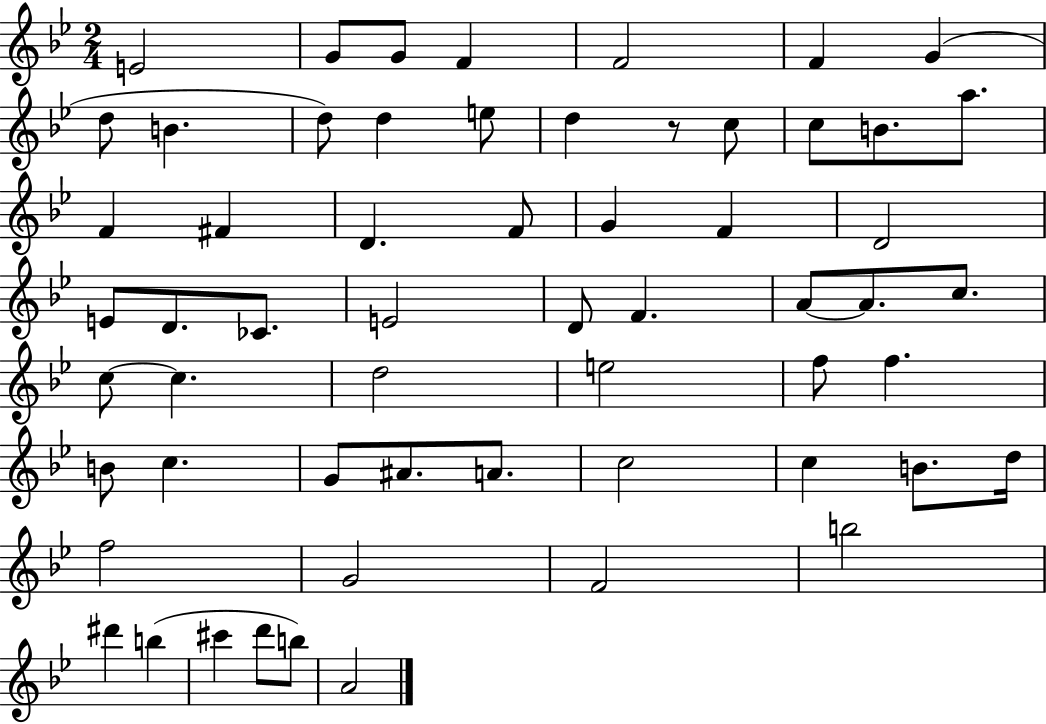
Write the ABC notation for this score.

X:1
T:
M:2/4
L:1/8
K:Bb
=E4 | G G F2 | F4 | F2 (G2 |
d =B3 | d) d2 =e | d2 z c | c =B3/2 a3/2 |
F2 ^F2 | D3 F | G2 F2 | D4 |
=E D3/2 _C3/2 | =E4 | D F3 | A- A3/2 c3/2 |
c- c3 | d4 | =e4 | f f3 |
=B c3 | G ^A3/2 =A3/2 | c4 | c2 =B3/2 d/2 |
f4 | G4 | F4 | =b4 |
^d'2 (=b2 | ^c'2 d' =b) | A4 |]